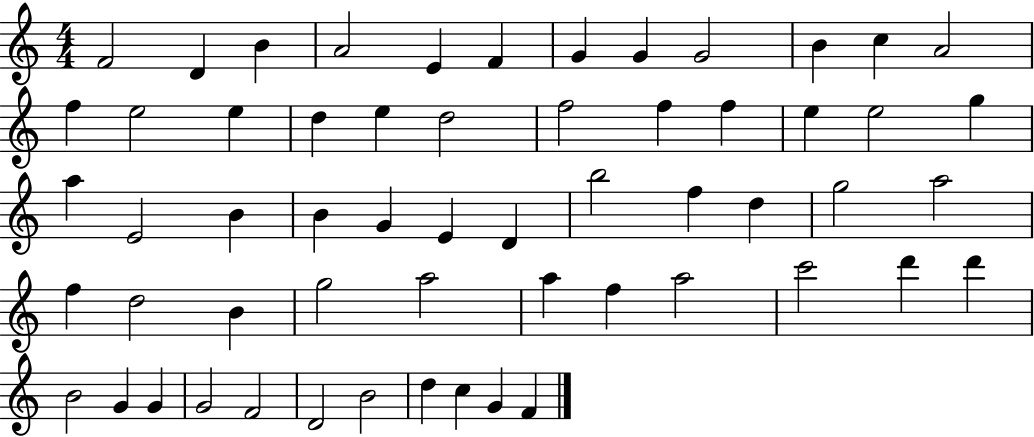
X:1
T:
M:4/4
L:1/8
K:C
F4 D2 B2 | A4 E2 F2 | G2 G2 G4 | B2 c2 A4 |
f2 e4 e2 | d2 e2 d4 | f4 f2 f2 | e2 e4 g2 |
a2 E4 B2 | B2 G2 E2 D2 | b4 f2 d2 | g4 a4 |
f2 d4 B2 | g4 a4 | a2 f2 a4 | c'4 d'2 d'2 |
B4 G2 G2 | G4 F4 | D4 B4 | d2 c2 G2 F2 |]